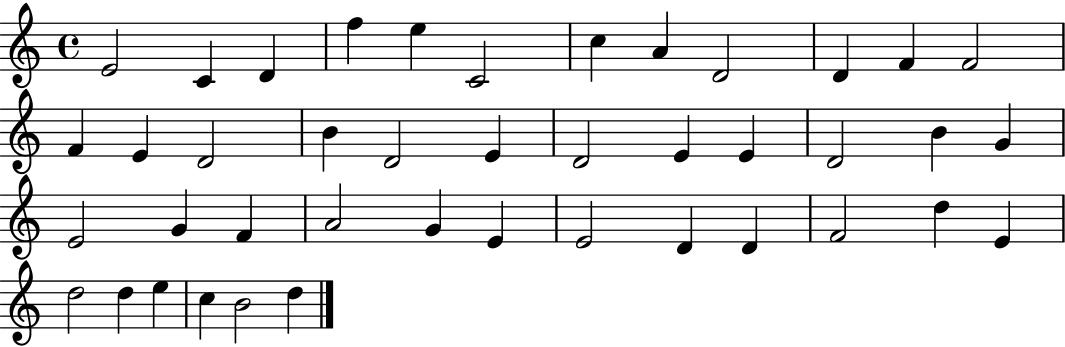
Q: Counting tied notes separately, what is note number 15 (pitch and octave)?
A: D4